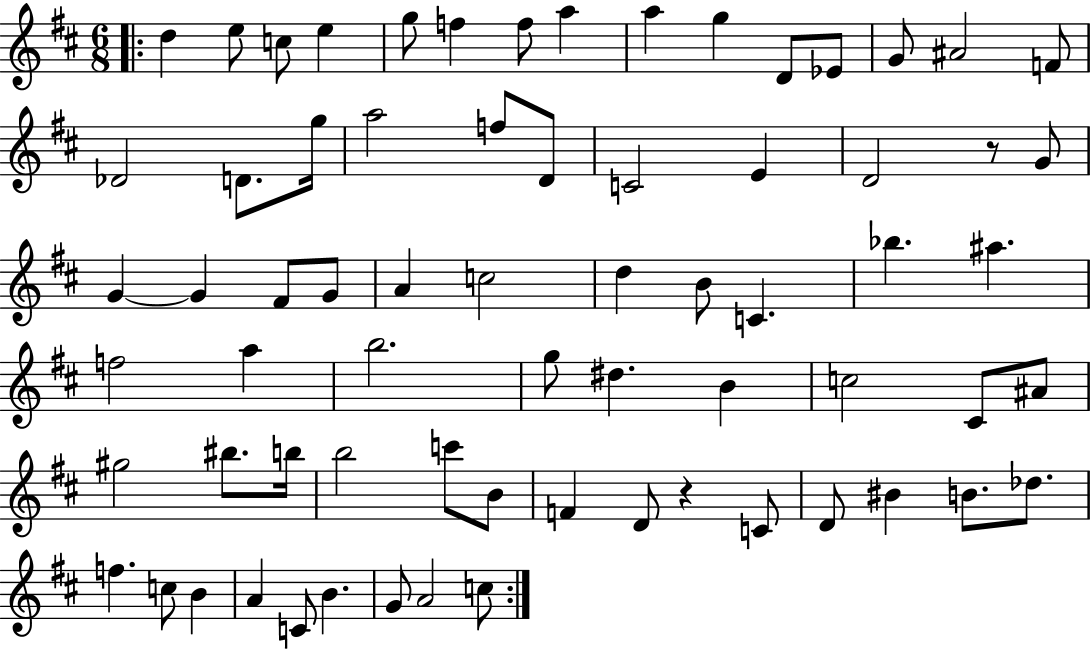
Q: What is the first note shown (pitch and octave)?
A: D5